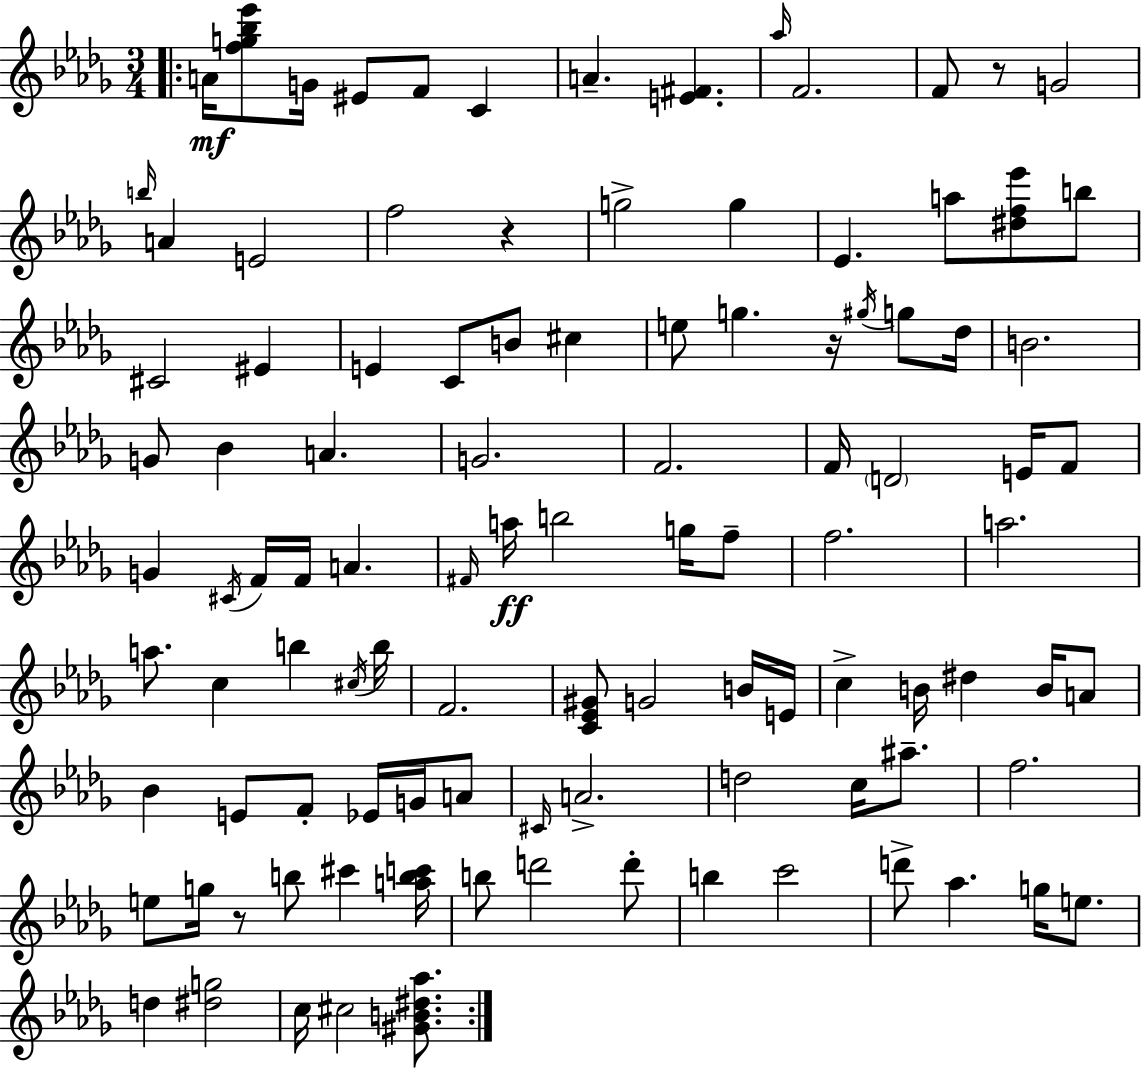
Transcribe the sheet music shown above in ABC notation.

X:1
T:
M:3/4
L:1/8
K:Bbm
|: !mf!=A/2 [f=gbe'] =G/2 ^E F C2 | !tenuto!=A3 [=E^F]3 | {a/2} F6 | F z =G4 |
{=b/2} =A2 =E4 | f4 z2 | !accent!=g4 =g2 | E3 =a [^dfe'] =b |
^C4 ^E2 | =E2 C =B ^c2 | =e =g3 z/2 {/^g/2} =g d/2 | =B6 |
=G B2 =A3 | =G6 | F6 | F/2 =D4 =E/2 F |
=G2 {/^C/2} F/2 F/2 =A3 | {^F/2} !ff!=a/2 =b4 =g/2 !tenuto!=f | f6 | =a6 |
=a3/2 c2 =b2 {/^c/2} =b/2 | F6 | [CE^G] =G4 =B/2 =E/2 | !accent!c2 =B/2 ^d2 =B/2 =A |
B2 =E .F _E/2 =G/2 =A | {^C/2} !accent!=A6 | =d4 c/2 !tenuto!^a3/2 | f6 |
=e =g/2 z =b ^c'2 [=a=b=c']/2 | =b =d'4 .=d' | =b2 c'4 | !accent!=d' a3 =g/2 =e3/2 |
=d2 [^d=g]4 | c/2 ^c4 [^G=B^da]3/2 :|